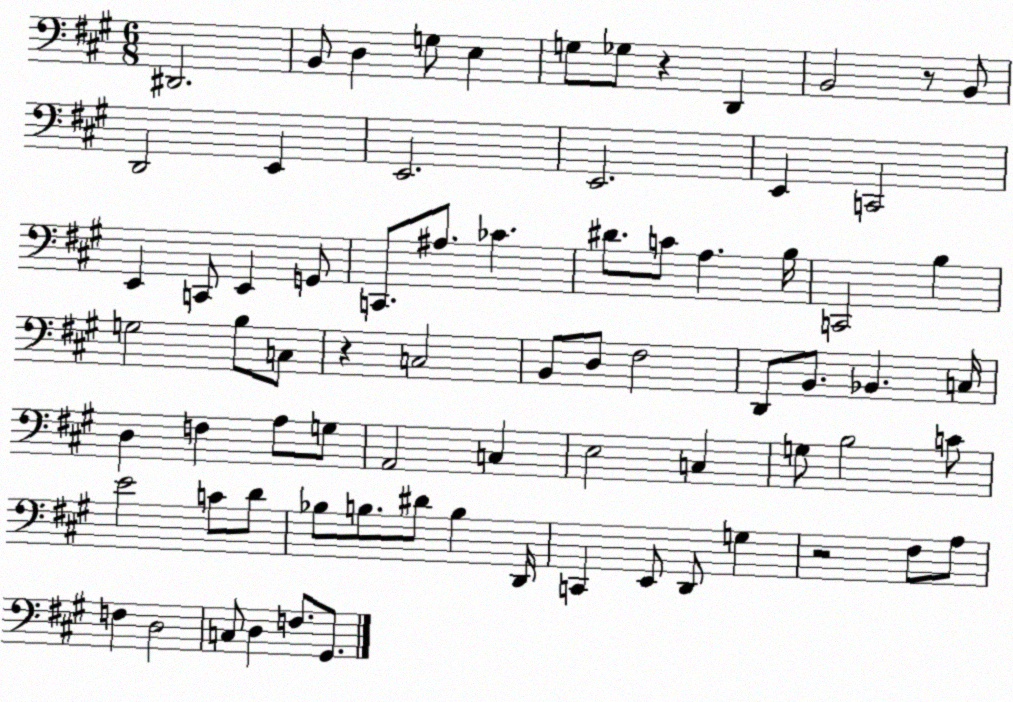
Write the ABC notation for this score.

X:1
T:
M:6/8
L:1/8
K:A clef=bass
^D,,6 | B,, D,2 =G, E,2 | =G, _G, z2 D,,2 | B,,4 z B,, |
D,,4 E,,2 | E,,6 | E,,6 | E,,2 =C,,4 |
E,,2 =C,, E,,2 =G,, | =C,,3/2 ^A,3/2 _C3 | ^D3/2 =C A,3 B,/2 | =C,,4 B,2 |
=G,4 B, =C, | z2 =C,4 | B,, D, F,4 | D,, B,,3/2 _B,,3 =C,/2 |
D,2 =F,2 A, =G, | A,,4 =C,2 | E,4 =C,2 | =G, B,4 =C |
E4 =C D | _B, =B,3/2 ^D =B,2 =D,,/2 | =C,,2 E,, D,, =G,2 | z4 F, A, |
=F,2 D,4 | =C, D,2 =F,3/2 G,,3/2 |]